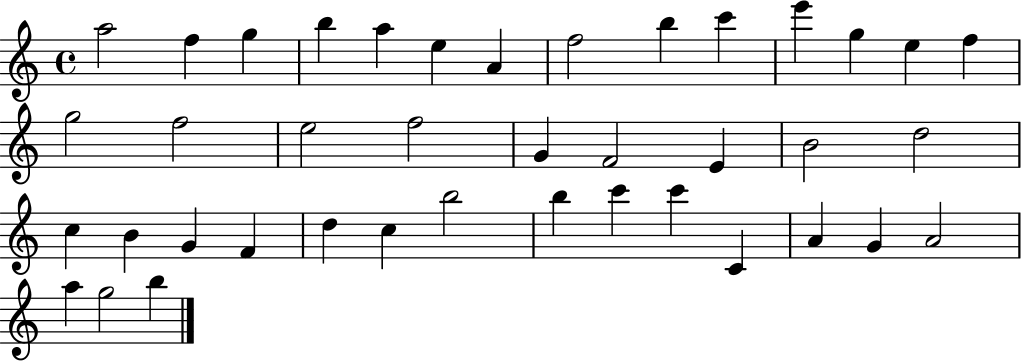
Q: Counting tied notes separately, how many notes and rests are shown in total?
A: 40